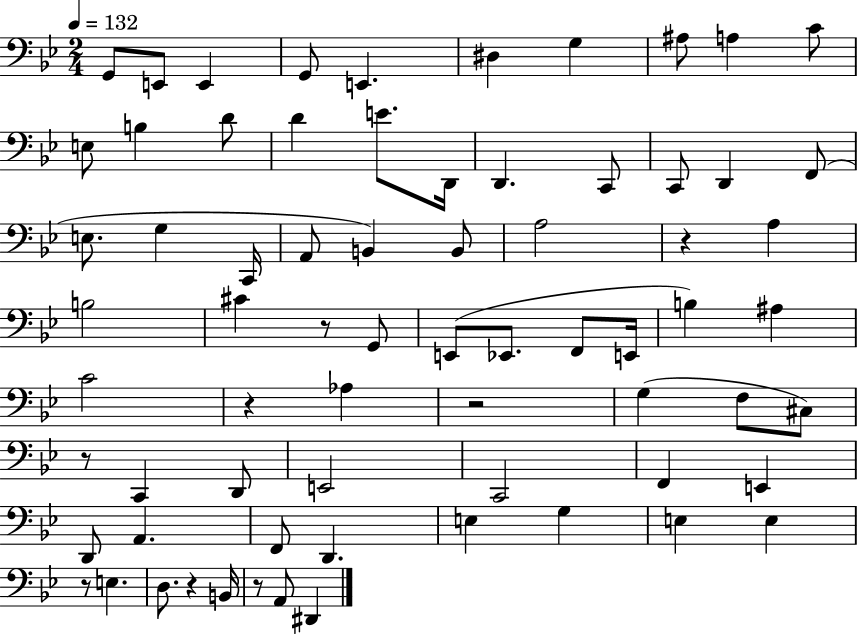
X:1
T:
M:2/4
L:1/8
Q:1/4=132
K:Bb clef=bass
G,, =E,, =E,,2 | G,, =E,,3 | ^D,2 G,2 | ^A, =A,2 C |
=E, =B,2 D | D2 =E3/2 D,,/2 | D,,3 C,, | C,, D,,2 (F,, |
=E,3/2 G,2 C,,/2 | A,, =B,,2) =B,, | A,4 | z2 A,2 |
=B,4 | ^C2 z G,, | (=E,, _E,,3/2 F,, =E,,/2 | =B,2) ^A,2 |
C4 | z2 _A,2 | z4 | (G,2 F, ^C,) |
z C,,2 D,, | =E,,4 | C,,4 | F,,2 =E,,2 |
D,, A,,3 | F,, D,,3 | =E,2 G,2 | =E,2 =E,2 |
z =E,3 | D,3/2 z2 =B,,/2 | z A,, ^D,,2 |]